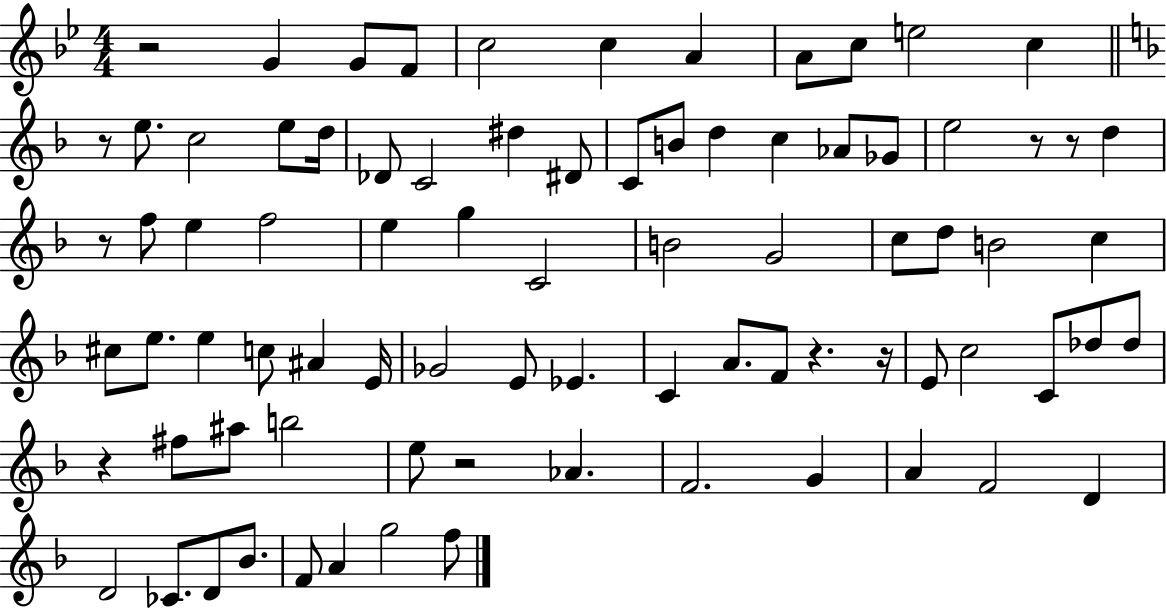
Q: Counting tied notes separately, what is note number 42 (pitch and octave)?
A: C5